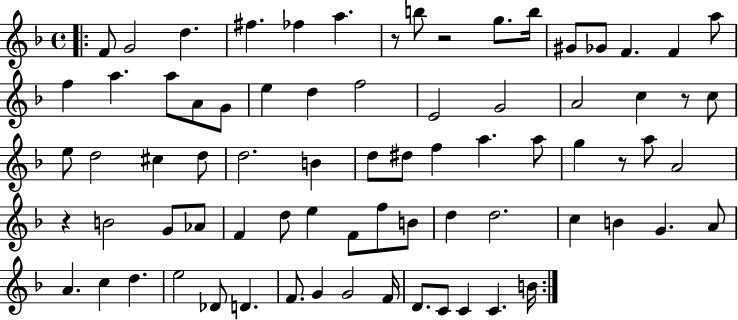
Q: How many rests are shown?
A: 5